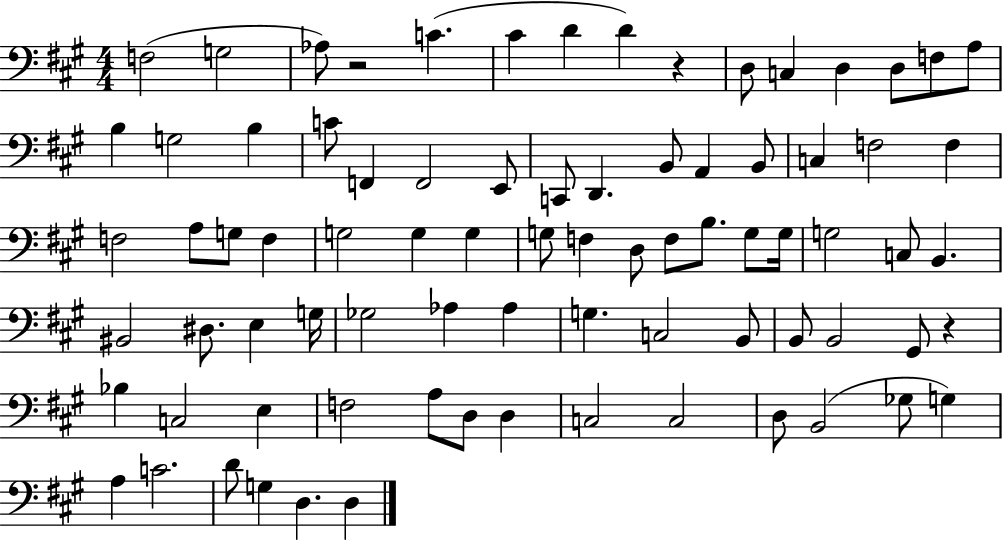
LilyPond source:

{
  \clef bass
  \numericTimeSignature
  \time 4/4
  \key a \major
  f2( g2 | aes8) r2 c'4.( | cis'4 d'4 d'4) r4 | d8 c4 d4 d8 f8 a8 | \break b4 g2 b4 | c'8 f,4 f,2 e,8 | c,8 d,4. b,8 a,4 b,8 | c4 f2 f4 | \break f2 a8 g8 f4 | g2 g4 g4 | g8 f4 d8 f8 b8. g8 g16 | g2 c8 b,4. | \break bis,2 dis8. e4 g16 | ges2 aes4 aes4 | g4. c2 b,8 | b,8 b,2 gis,8 r4 | \break bes4 c2 e4 | f2 a8 d8 d4 | c2 c2 | d8 b,2( ges8 g4) | \break a4 c'2. | d'8 g4 d4. d4 | \bar "|."
}